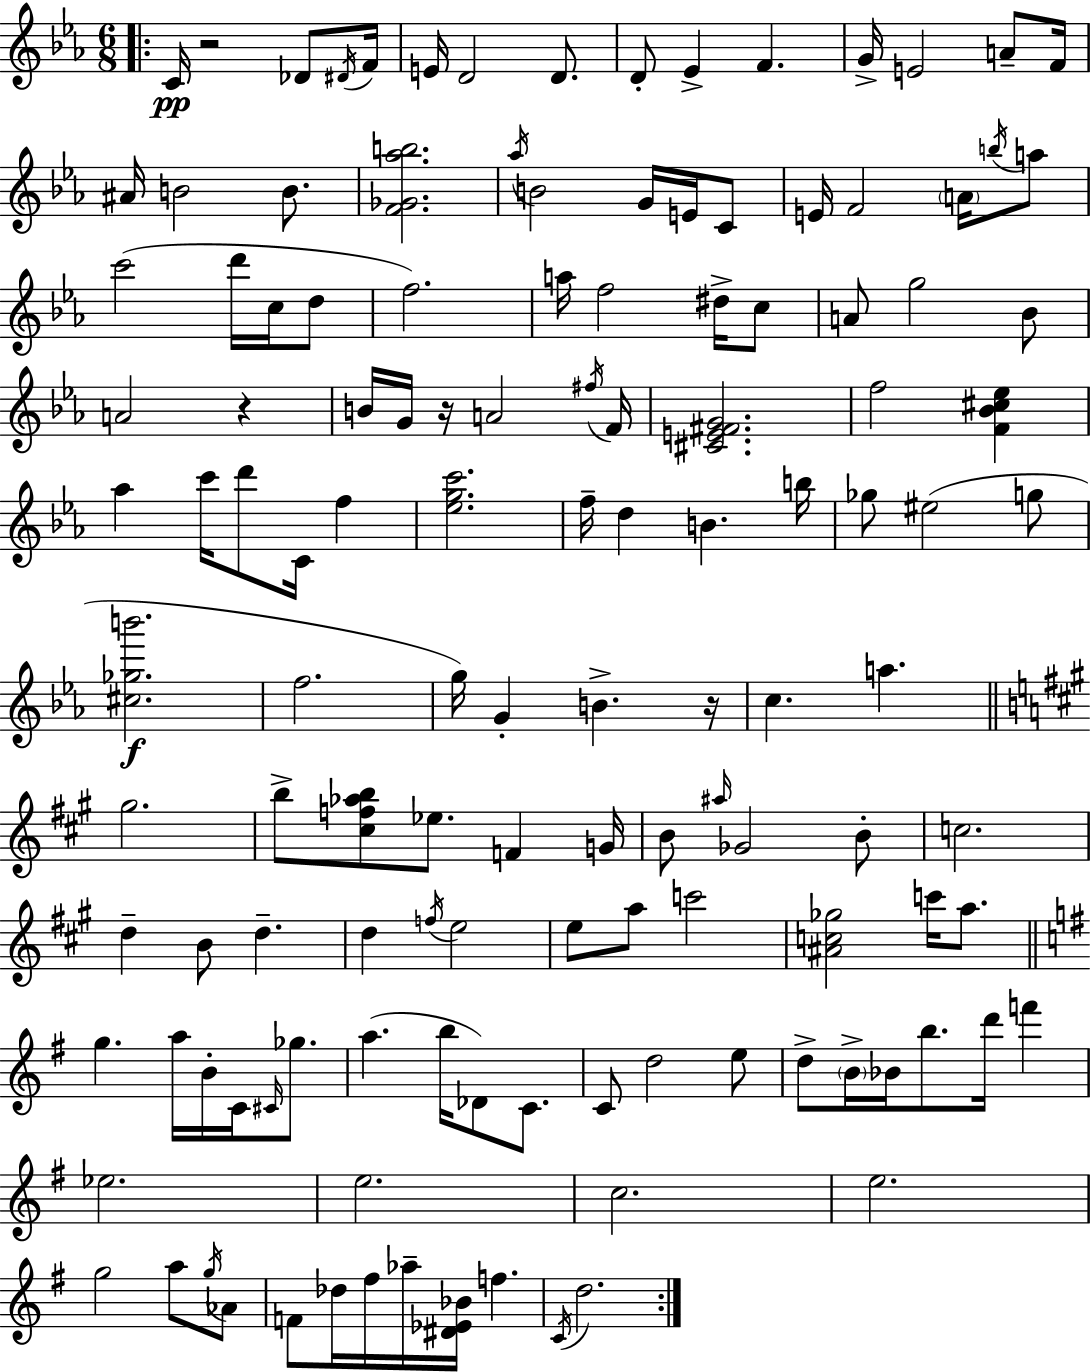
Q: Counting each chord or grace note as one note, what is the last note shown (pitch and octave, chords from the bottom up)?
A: D5